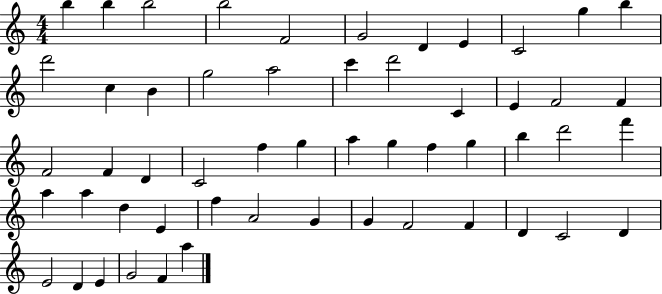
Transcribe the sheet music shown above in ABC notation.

X:1
T:
M:4/4
L:1/8
K:C
b2 b2 b4 | b4 F4 | G4 D2 E2 | C4 g2 b2 |
d'4 c2 B2 | g4 a4 | c'2 d'4 C2 | E2 F4 F2 |
F4 F2 D2 | C4 f2 g2 | a2 g2 f2 g2 | b2 d'4 f'2 |
a2 a2 d2 E2 | f2 A4 G2 | G2 F4 F2 | D2 C4 D2 |
E4 D2 E2 | G4 F2 a2 |]